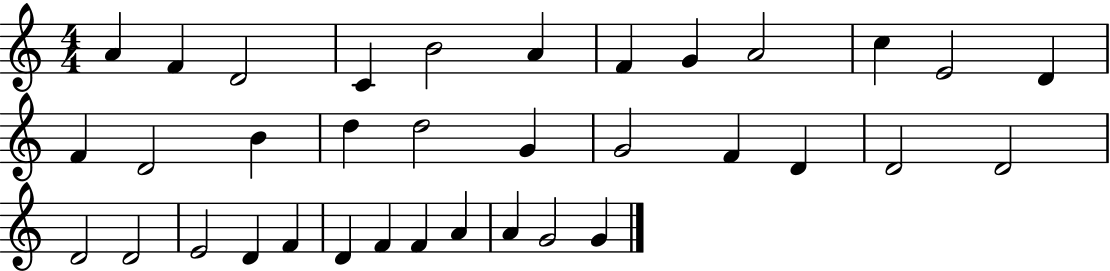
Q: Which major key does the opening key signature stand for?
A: C major